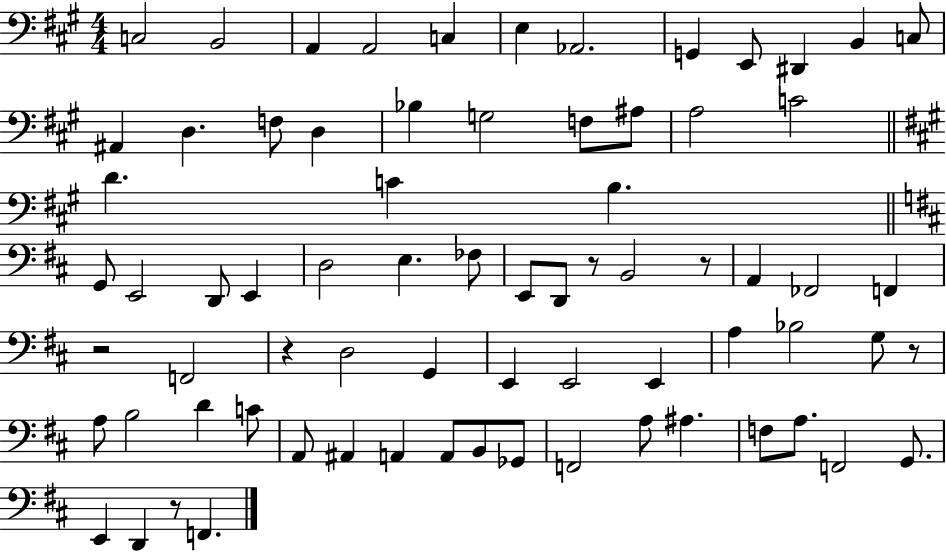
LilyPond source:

{
  \clef bass
  \numericTimeSignature
  \time 4/4
  \key a \major
  c2 b,2 | a,4 a,2 c4 | e4 aes,2. | g,4 e,8 dis,4 b,4 c8 | \break ais,4 d4. f8 d4 | bes4 g2 f8 ais8 | a2 c'2 | \bar "||" \break \key a \major d'4. c'4 b4. | \bar "||" \break \key b \minor g,8 e,2 d,8 e,4 | d2 e4. fes8 | e,8 d,8 r8 b,2 r8 | a,4 fes,2 f,4 | \break r2 f,2 | r4 d2 g,4 | e,4 e,2 e,4 | a4 bes2 g8 r8 | \break a8 b2 d'4 c'8 | a,8 ais,4 a,4 a,8 b,8 ges,8 | f,2 a8 ais4. | f8 a8. f,2 g,8. | \break e,4 d,4 r8 f,4. | \bar "|."
}